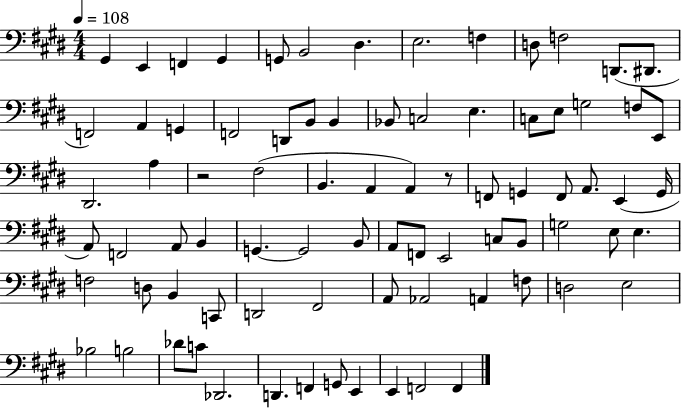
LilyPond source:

{
  \clef bass
  \numericTimeSignature
  \time 4/4
  \key e \major
  \tempo 4 = 108
  gis,4 e,4 f,4 gis,4 | g,8 b,2 dis4. | e2. f4 | d8 f2 d,8.( dis,8. | \break f,2) a,4 g,4 | f,2 d,8 b,8 b,4 | bes,8 c2 e4. | c8 e8 g2 f8 e,8 | \break dis,2. a4 | r2 fis2( | b,4. a,4 a,4) r8 | f,8 g,4 f,8 a,8. e,4( g,16 | \break a,8) f,2 a,8 b,4 | g,4.~ g,2 b,8 | a,8 f,8 e,2 c8 b,8 | g2 e8 e4. | \break f2 d8 b,4 c,8 | d,2 fis,2 | a,8 aes,2 a,4 f8 | d2 e2 | \break bes2 b2 | des'8 c'8 des,2. | d,4. f,4 g,8 e,4 | e,4 f,2 f,4 | \break \bar "|."
}